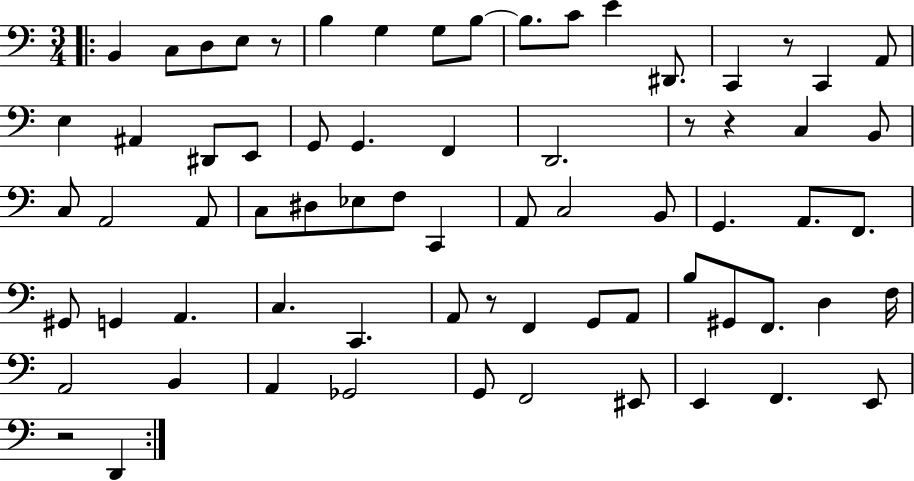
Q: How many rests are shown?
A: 6